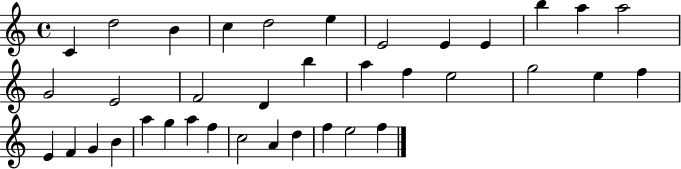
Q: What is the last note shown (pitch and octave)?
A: F5